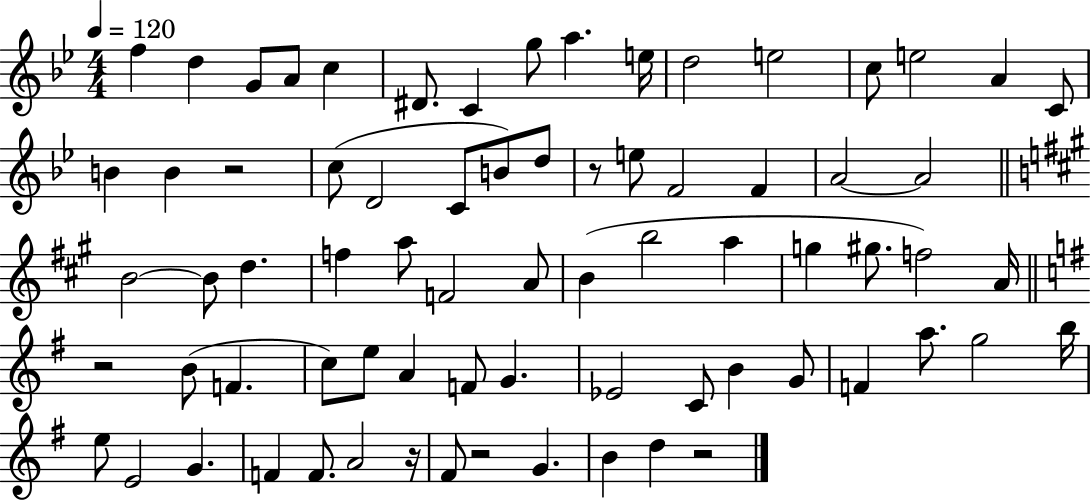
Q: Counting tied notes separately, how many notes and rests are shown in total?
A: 73